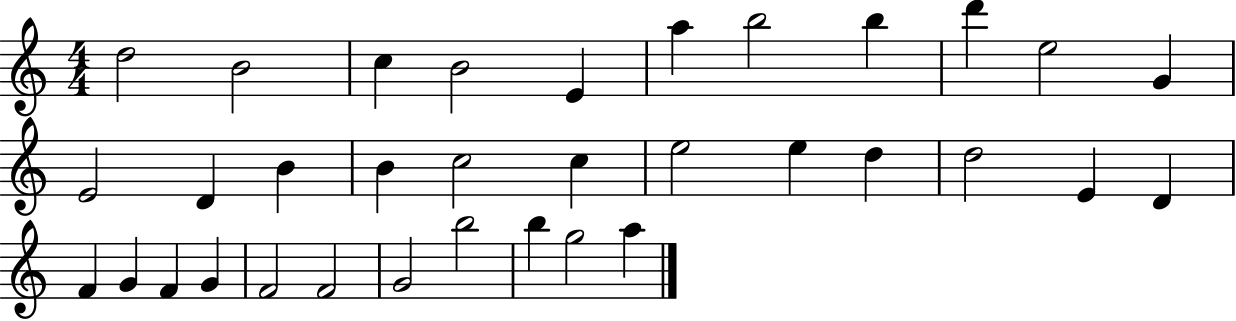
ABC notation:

X:1
T:
M:4/4
L:1/8
K:C
d4 B4 | c2 B4 E2 | a2 b4 b2 | d'2 e4 G2 |
E4 D2 B2 | B2 c4 c2 | e4 e2 d2 | d4 E2 D2 |
F2 G2 F2 G2 | F4 F4 | G4 b4 | b2 g4 a2 |]